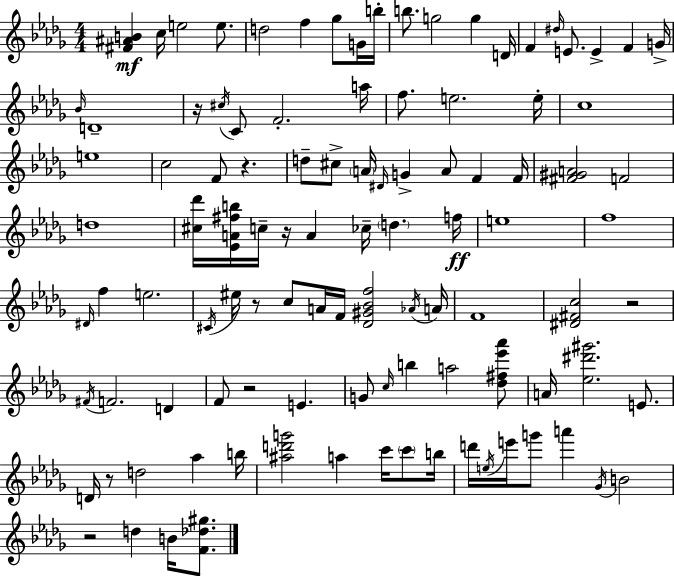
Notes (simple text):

[F#4,A#4,B4]/q C5/s E5/h E5/e. D5/h F5/q Gb5/e G4/s B5/s B5/e. G5/h G5/q D4/s F4/q {D#5/s} E4/e. E4/q F4/q G4/s {Bb4/s} D4/w R/s {C#5/s} C4/e F4/h. A5/s F5/e. E5/h. E5/s C5/w E5/w C5/h F4/e R/q. D5/e C#5/e A4/s {D#4/s} G4/q A4/e F4/q F4/s [F#4,G#4,A4]/h F4/h D5/w [C#5,Db6]/s [Eb4,A4,F#5,B5]/s C5/s R/s A4/q Cb5/s D5/q. F5/s E5/w F5/w {D#4/s} F5/q E5/h. {C#4/s} E#5/s R/e C5/e A4/s F4/s [Db4,G#4,Bb4,F5]/h {Ab4/s} A4/s F4/w [D#4,F#4,C5]/h R/h {F#4/s} F4/h. D4/q F4/e R/h E4/q. G4/e {C5/s} B5/q A5/h [Db5,F#5,Eb6,Ab6]/e A4/s [Eb5,D#6,G#6]/h. E4/e. D4/s R/e D5/h Ab5/q B5/s [A#5,D6,G6]/h A5/q C6/s C6/e B5/s D6/s {E5/s} E6/s G6/e A6/q {Gb4/s} B4/h R/h D5/q B4/s [F4,Db5,G#5]/e.